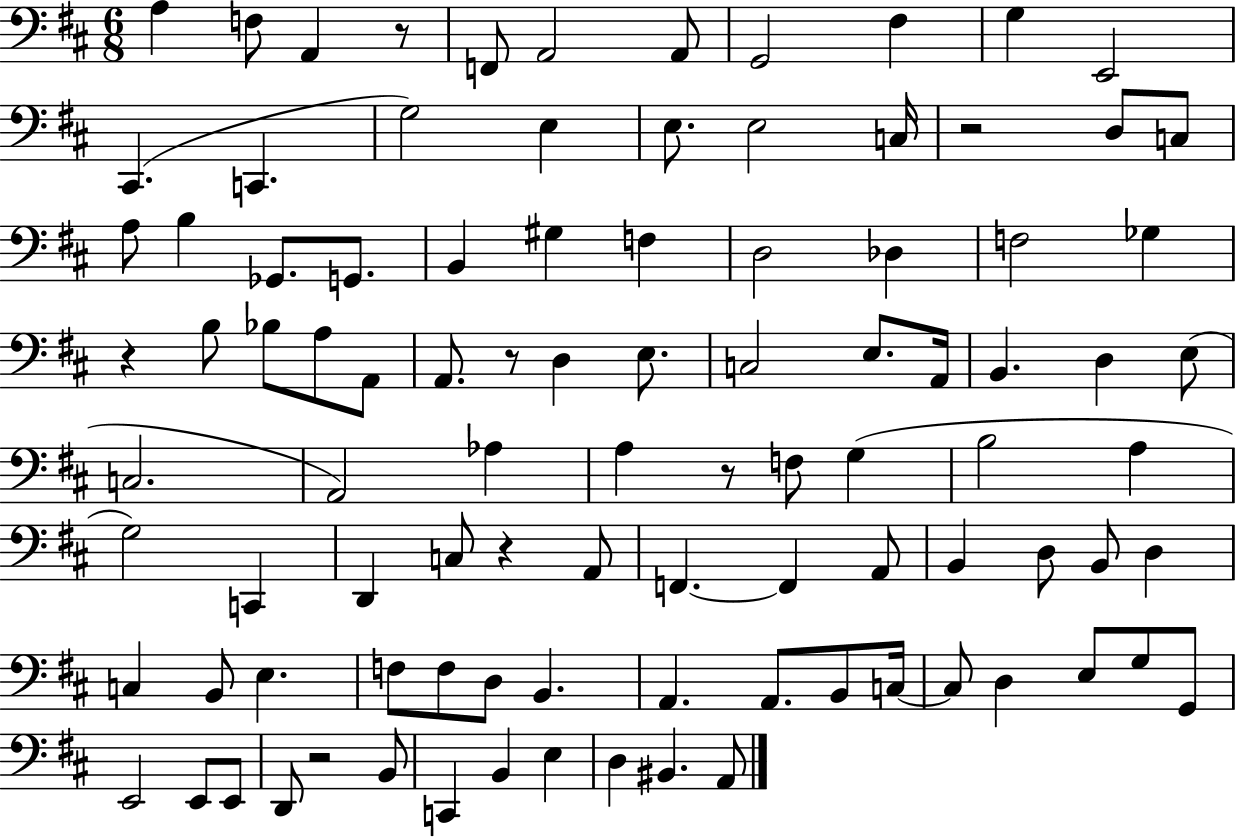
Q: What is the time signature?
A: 6/8